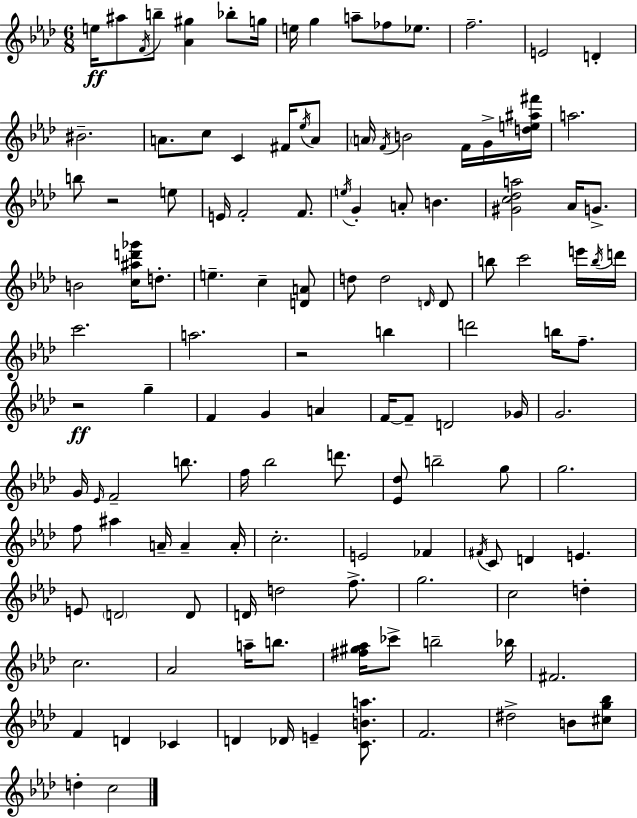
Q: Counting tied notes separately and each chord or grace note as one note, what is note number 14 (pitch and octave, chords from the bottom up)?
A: E4